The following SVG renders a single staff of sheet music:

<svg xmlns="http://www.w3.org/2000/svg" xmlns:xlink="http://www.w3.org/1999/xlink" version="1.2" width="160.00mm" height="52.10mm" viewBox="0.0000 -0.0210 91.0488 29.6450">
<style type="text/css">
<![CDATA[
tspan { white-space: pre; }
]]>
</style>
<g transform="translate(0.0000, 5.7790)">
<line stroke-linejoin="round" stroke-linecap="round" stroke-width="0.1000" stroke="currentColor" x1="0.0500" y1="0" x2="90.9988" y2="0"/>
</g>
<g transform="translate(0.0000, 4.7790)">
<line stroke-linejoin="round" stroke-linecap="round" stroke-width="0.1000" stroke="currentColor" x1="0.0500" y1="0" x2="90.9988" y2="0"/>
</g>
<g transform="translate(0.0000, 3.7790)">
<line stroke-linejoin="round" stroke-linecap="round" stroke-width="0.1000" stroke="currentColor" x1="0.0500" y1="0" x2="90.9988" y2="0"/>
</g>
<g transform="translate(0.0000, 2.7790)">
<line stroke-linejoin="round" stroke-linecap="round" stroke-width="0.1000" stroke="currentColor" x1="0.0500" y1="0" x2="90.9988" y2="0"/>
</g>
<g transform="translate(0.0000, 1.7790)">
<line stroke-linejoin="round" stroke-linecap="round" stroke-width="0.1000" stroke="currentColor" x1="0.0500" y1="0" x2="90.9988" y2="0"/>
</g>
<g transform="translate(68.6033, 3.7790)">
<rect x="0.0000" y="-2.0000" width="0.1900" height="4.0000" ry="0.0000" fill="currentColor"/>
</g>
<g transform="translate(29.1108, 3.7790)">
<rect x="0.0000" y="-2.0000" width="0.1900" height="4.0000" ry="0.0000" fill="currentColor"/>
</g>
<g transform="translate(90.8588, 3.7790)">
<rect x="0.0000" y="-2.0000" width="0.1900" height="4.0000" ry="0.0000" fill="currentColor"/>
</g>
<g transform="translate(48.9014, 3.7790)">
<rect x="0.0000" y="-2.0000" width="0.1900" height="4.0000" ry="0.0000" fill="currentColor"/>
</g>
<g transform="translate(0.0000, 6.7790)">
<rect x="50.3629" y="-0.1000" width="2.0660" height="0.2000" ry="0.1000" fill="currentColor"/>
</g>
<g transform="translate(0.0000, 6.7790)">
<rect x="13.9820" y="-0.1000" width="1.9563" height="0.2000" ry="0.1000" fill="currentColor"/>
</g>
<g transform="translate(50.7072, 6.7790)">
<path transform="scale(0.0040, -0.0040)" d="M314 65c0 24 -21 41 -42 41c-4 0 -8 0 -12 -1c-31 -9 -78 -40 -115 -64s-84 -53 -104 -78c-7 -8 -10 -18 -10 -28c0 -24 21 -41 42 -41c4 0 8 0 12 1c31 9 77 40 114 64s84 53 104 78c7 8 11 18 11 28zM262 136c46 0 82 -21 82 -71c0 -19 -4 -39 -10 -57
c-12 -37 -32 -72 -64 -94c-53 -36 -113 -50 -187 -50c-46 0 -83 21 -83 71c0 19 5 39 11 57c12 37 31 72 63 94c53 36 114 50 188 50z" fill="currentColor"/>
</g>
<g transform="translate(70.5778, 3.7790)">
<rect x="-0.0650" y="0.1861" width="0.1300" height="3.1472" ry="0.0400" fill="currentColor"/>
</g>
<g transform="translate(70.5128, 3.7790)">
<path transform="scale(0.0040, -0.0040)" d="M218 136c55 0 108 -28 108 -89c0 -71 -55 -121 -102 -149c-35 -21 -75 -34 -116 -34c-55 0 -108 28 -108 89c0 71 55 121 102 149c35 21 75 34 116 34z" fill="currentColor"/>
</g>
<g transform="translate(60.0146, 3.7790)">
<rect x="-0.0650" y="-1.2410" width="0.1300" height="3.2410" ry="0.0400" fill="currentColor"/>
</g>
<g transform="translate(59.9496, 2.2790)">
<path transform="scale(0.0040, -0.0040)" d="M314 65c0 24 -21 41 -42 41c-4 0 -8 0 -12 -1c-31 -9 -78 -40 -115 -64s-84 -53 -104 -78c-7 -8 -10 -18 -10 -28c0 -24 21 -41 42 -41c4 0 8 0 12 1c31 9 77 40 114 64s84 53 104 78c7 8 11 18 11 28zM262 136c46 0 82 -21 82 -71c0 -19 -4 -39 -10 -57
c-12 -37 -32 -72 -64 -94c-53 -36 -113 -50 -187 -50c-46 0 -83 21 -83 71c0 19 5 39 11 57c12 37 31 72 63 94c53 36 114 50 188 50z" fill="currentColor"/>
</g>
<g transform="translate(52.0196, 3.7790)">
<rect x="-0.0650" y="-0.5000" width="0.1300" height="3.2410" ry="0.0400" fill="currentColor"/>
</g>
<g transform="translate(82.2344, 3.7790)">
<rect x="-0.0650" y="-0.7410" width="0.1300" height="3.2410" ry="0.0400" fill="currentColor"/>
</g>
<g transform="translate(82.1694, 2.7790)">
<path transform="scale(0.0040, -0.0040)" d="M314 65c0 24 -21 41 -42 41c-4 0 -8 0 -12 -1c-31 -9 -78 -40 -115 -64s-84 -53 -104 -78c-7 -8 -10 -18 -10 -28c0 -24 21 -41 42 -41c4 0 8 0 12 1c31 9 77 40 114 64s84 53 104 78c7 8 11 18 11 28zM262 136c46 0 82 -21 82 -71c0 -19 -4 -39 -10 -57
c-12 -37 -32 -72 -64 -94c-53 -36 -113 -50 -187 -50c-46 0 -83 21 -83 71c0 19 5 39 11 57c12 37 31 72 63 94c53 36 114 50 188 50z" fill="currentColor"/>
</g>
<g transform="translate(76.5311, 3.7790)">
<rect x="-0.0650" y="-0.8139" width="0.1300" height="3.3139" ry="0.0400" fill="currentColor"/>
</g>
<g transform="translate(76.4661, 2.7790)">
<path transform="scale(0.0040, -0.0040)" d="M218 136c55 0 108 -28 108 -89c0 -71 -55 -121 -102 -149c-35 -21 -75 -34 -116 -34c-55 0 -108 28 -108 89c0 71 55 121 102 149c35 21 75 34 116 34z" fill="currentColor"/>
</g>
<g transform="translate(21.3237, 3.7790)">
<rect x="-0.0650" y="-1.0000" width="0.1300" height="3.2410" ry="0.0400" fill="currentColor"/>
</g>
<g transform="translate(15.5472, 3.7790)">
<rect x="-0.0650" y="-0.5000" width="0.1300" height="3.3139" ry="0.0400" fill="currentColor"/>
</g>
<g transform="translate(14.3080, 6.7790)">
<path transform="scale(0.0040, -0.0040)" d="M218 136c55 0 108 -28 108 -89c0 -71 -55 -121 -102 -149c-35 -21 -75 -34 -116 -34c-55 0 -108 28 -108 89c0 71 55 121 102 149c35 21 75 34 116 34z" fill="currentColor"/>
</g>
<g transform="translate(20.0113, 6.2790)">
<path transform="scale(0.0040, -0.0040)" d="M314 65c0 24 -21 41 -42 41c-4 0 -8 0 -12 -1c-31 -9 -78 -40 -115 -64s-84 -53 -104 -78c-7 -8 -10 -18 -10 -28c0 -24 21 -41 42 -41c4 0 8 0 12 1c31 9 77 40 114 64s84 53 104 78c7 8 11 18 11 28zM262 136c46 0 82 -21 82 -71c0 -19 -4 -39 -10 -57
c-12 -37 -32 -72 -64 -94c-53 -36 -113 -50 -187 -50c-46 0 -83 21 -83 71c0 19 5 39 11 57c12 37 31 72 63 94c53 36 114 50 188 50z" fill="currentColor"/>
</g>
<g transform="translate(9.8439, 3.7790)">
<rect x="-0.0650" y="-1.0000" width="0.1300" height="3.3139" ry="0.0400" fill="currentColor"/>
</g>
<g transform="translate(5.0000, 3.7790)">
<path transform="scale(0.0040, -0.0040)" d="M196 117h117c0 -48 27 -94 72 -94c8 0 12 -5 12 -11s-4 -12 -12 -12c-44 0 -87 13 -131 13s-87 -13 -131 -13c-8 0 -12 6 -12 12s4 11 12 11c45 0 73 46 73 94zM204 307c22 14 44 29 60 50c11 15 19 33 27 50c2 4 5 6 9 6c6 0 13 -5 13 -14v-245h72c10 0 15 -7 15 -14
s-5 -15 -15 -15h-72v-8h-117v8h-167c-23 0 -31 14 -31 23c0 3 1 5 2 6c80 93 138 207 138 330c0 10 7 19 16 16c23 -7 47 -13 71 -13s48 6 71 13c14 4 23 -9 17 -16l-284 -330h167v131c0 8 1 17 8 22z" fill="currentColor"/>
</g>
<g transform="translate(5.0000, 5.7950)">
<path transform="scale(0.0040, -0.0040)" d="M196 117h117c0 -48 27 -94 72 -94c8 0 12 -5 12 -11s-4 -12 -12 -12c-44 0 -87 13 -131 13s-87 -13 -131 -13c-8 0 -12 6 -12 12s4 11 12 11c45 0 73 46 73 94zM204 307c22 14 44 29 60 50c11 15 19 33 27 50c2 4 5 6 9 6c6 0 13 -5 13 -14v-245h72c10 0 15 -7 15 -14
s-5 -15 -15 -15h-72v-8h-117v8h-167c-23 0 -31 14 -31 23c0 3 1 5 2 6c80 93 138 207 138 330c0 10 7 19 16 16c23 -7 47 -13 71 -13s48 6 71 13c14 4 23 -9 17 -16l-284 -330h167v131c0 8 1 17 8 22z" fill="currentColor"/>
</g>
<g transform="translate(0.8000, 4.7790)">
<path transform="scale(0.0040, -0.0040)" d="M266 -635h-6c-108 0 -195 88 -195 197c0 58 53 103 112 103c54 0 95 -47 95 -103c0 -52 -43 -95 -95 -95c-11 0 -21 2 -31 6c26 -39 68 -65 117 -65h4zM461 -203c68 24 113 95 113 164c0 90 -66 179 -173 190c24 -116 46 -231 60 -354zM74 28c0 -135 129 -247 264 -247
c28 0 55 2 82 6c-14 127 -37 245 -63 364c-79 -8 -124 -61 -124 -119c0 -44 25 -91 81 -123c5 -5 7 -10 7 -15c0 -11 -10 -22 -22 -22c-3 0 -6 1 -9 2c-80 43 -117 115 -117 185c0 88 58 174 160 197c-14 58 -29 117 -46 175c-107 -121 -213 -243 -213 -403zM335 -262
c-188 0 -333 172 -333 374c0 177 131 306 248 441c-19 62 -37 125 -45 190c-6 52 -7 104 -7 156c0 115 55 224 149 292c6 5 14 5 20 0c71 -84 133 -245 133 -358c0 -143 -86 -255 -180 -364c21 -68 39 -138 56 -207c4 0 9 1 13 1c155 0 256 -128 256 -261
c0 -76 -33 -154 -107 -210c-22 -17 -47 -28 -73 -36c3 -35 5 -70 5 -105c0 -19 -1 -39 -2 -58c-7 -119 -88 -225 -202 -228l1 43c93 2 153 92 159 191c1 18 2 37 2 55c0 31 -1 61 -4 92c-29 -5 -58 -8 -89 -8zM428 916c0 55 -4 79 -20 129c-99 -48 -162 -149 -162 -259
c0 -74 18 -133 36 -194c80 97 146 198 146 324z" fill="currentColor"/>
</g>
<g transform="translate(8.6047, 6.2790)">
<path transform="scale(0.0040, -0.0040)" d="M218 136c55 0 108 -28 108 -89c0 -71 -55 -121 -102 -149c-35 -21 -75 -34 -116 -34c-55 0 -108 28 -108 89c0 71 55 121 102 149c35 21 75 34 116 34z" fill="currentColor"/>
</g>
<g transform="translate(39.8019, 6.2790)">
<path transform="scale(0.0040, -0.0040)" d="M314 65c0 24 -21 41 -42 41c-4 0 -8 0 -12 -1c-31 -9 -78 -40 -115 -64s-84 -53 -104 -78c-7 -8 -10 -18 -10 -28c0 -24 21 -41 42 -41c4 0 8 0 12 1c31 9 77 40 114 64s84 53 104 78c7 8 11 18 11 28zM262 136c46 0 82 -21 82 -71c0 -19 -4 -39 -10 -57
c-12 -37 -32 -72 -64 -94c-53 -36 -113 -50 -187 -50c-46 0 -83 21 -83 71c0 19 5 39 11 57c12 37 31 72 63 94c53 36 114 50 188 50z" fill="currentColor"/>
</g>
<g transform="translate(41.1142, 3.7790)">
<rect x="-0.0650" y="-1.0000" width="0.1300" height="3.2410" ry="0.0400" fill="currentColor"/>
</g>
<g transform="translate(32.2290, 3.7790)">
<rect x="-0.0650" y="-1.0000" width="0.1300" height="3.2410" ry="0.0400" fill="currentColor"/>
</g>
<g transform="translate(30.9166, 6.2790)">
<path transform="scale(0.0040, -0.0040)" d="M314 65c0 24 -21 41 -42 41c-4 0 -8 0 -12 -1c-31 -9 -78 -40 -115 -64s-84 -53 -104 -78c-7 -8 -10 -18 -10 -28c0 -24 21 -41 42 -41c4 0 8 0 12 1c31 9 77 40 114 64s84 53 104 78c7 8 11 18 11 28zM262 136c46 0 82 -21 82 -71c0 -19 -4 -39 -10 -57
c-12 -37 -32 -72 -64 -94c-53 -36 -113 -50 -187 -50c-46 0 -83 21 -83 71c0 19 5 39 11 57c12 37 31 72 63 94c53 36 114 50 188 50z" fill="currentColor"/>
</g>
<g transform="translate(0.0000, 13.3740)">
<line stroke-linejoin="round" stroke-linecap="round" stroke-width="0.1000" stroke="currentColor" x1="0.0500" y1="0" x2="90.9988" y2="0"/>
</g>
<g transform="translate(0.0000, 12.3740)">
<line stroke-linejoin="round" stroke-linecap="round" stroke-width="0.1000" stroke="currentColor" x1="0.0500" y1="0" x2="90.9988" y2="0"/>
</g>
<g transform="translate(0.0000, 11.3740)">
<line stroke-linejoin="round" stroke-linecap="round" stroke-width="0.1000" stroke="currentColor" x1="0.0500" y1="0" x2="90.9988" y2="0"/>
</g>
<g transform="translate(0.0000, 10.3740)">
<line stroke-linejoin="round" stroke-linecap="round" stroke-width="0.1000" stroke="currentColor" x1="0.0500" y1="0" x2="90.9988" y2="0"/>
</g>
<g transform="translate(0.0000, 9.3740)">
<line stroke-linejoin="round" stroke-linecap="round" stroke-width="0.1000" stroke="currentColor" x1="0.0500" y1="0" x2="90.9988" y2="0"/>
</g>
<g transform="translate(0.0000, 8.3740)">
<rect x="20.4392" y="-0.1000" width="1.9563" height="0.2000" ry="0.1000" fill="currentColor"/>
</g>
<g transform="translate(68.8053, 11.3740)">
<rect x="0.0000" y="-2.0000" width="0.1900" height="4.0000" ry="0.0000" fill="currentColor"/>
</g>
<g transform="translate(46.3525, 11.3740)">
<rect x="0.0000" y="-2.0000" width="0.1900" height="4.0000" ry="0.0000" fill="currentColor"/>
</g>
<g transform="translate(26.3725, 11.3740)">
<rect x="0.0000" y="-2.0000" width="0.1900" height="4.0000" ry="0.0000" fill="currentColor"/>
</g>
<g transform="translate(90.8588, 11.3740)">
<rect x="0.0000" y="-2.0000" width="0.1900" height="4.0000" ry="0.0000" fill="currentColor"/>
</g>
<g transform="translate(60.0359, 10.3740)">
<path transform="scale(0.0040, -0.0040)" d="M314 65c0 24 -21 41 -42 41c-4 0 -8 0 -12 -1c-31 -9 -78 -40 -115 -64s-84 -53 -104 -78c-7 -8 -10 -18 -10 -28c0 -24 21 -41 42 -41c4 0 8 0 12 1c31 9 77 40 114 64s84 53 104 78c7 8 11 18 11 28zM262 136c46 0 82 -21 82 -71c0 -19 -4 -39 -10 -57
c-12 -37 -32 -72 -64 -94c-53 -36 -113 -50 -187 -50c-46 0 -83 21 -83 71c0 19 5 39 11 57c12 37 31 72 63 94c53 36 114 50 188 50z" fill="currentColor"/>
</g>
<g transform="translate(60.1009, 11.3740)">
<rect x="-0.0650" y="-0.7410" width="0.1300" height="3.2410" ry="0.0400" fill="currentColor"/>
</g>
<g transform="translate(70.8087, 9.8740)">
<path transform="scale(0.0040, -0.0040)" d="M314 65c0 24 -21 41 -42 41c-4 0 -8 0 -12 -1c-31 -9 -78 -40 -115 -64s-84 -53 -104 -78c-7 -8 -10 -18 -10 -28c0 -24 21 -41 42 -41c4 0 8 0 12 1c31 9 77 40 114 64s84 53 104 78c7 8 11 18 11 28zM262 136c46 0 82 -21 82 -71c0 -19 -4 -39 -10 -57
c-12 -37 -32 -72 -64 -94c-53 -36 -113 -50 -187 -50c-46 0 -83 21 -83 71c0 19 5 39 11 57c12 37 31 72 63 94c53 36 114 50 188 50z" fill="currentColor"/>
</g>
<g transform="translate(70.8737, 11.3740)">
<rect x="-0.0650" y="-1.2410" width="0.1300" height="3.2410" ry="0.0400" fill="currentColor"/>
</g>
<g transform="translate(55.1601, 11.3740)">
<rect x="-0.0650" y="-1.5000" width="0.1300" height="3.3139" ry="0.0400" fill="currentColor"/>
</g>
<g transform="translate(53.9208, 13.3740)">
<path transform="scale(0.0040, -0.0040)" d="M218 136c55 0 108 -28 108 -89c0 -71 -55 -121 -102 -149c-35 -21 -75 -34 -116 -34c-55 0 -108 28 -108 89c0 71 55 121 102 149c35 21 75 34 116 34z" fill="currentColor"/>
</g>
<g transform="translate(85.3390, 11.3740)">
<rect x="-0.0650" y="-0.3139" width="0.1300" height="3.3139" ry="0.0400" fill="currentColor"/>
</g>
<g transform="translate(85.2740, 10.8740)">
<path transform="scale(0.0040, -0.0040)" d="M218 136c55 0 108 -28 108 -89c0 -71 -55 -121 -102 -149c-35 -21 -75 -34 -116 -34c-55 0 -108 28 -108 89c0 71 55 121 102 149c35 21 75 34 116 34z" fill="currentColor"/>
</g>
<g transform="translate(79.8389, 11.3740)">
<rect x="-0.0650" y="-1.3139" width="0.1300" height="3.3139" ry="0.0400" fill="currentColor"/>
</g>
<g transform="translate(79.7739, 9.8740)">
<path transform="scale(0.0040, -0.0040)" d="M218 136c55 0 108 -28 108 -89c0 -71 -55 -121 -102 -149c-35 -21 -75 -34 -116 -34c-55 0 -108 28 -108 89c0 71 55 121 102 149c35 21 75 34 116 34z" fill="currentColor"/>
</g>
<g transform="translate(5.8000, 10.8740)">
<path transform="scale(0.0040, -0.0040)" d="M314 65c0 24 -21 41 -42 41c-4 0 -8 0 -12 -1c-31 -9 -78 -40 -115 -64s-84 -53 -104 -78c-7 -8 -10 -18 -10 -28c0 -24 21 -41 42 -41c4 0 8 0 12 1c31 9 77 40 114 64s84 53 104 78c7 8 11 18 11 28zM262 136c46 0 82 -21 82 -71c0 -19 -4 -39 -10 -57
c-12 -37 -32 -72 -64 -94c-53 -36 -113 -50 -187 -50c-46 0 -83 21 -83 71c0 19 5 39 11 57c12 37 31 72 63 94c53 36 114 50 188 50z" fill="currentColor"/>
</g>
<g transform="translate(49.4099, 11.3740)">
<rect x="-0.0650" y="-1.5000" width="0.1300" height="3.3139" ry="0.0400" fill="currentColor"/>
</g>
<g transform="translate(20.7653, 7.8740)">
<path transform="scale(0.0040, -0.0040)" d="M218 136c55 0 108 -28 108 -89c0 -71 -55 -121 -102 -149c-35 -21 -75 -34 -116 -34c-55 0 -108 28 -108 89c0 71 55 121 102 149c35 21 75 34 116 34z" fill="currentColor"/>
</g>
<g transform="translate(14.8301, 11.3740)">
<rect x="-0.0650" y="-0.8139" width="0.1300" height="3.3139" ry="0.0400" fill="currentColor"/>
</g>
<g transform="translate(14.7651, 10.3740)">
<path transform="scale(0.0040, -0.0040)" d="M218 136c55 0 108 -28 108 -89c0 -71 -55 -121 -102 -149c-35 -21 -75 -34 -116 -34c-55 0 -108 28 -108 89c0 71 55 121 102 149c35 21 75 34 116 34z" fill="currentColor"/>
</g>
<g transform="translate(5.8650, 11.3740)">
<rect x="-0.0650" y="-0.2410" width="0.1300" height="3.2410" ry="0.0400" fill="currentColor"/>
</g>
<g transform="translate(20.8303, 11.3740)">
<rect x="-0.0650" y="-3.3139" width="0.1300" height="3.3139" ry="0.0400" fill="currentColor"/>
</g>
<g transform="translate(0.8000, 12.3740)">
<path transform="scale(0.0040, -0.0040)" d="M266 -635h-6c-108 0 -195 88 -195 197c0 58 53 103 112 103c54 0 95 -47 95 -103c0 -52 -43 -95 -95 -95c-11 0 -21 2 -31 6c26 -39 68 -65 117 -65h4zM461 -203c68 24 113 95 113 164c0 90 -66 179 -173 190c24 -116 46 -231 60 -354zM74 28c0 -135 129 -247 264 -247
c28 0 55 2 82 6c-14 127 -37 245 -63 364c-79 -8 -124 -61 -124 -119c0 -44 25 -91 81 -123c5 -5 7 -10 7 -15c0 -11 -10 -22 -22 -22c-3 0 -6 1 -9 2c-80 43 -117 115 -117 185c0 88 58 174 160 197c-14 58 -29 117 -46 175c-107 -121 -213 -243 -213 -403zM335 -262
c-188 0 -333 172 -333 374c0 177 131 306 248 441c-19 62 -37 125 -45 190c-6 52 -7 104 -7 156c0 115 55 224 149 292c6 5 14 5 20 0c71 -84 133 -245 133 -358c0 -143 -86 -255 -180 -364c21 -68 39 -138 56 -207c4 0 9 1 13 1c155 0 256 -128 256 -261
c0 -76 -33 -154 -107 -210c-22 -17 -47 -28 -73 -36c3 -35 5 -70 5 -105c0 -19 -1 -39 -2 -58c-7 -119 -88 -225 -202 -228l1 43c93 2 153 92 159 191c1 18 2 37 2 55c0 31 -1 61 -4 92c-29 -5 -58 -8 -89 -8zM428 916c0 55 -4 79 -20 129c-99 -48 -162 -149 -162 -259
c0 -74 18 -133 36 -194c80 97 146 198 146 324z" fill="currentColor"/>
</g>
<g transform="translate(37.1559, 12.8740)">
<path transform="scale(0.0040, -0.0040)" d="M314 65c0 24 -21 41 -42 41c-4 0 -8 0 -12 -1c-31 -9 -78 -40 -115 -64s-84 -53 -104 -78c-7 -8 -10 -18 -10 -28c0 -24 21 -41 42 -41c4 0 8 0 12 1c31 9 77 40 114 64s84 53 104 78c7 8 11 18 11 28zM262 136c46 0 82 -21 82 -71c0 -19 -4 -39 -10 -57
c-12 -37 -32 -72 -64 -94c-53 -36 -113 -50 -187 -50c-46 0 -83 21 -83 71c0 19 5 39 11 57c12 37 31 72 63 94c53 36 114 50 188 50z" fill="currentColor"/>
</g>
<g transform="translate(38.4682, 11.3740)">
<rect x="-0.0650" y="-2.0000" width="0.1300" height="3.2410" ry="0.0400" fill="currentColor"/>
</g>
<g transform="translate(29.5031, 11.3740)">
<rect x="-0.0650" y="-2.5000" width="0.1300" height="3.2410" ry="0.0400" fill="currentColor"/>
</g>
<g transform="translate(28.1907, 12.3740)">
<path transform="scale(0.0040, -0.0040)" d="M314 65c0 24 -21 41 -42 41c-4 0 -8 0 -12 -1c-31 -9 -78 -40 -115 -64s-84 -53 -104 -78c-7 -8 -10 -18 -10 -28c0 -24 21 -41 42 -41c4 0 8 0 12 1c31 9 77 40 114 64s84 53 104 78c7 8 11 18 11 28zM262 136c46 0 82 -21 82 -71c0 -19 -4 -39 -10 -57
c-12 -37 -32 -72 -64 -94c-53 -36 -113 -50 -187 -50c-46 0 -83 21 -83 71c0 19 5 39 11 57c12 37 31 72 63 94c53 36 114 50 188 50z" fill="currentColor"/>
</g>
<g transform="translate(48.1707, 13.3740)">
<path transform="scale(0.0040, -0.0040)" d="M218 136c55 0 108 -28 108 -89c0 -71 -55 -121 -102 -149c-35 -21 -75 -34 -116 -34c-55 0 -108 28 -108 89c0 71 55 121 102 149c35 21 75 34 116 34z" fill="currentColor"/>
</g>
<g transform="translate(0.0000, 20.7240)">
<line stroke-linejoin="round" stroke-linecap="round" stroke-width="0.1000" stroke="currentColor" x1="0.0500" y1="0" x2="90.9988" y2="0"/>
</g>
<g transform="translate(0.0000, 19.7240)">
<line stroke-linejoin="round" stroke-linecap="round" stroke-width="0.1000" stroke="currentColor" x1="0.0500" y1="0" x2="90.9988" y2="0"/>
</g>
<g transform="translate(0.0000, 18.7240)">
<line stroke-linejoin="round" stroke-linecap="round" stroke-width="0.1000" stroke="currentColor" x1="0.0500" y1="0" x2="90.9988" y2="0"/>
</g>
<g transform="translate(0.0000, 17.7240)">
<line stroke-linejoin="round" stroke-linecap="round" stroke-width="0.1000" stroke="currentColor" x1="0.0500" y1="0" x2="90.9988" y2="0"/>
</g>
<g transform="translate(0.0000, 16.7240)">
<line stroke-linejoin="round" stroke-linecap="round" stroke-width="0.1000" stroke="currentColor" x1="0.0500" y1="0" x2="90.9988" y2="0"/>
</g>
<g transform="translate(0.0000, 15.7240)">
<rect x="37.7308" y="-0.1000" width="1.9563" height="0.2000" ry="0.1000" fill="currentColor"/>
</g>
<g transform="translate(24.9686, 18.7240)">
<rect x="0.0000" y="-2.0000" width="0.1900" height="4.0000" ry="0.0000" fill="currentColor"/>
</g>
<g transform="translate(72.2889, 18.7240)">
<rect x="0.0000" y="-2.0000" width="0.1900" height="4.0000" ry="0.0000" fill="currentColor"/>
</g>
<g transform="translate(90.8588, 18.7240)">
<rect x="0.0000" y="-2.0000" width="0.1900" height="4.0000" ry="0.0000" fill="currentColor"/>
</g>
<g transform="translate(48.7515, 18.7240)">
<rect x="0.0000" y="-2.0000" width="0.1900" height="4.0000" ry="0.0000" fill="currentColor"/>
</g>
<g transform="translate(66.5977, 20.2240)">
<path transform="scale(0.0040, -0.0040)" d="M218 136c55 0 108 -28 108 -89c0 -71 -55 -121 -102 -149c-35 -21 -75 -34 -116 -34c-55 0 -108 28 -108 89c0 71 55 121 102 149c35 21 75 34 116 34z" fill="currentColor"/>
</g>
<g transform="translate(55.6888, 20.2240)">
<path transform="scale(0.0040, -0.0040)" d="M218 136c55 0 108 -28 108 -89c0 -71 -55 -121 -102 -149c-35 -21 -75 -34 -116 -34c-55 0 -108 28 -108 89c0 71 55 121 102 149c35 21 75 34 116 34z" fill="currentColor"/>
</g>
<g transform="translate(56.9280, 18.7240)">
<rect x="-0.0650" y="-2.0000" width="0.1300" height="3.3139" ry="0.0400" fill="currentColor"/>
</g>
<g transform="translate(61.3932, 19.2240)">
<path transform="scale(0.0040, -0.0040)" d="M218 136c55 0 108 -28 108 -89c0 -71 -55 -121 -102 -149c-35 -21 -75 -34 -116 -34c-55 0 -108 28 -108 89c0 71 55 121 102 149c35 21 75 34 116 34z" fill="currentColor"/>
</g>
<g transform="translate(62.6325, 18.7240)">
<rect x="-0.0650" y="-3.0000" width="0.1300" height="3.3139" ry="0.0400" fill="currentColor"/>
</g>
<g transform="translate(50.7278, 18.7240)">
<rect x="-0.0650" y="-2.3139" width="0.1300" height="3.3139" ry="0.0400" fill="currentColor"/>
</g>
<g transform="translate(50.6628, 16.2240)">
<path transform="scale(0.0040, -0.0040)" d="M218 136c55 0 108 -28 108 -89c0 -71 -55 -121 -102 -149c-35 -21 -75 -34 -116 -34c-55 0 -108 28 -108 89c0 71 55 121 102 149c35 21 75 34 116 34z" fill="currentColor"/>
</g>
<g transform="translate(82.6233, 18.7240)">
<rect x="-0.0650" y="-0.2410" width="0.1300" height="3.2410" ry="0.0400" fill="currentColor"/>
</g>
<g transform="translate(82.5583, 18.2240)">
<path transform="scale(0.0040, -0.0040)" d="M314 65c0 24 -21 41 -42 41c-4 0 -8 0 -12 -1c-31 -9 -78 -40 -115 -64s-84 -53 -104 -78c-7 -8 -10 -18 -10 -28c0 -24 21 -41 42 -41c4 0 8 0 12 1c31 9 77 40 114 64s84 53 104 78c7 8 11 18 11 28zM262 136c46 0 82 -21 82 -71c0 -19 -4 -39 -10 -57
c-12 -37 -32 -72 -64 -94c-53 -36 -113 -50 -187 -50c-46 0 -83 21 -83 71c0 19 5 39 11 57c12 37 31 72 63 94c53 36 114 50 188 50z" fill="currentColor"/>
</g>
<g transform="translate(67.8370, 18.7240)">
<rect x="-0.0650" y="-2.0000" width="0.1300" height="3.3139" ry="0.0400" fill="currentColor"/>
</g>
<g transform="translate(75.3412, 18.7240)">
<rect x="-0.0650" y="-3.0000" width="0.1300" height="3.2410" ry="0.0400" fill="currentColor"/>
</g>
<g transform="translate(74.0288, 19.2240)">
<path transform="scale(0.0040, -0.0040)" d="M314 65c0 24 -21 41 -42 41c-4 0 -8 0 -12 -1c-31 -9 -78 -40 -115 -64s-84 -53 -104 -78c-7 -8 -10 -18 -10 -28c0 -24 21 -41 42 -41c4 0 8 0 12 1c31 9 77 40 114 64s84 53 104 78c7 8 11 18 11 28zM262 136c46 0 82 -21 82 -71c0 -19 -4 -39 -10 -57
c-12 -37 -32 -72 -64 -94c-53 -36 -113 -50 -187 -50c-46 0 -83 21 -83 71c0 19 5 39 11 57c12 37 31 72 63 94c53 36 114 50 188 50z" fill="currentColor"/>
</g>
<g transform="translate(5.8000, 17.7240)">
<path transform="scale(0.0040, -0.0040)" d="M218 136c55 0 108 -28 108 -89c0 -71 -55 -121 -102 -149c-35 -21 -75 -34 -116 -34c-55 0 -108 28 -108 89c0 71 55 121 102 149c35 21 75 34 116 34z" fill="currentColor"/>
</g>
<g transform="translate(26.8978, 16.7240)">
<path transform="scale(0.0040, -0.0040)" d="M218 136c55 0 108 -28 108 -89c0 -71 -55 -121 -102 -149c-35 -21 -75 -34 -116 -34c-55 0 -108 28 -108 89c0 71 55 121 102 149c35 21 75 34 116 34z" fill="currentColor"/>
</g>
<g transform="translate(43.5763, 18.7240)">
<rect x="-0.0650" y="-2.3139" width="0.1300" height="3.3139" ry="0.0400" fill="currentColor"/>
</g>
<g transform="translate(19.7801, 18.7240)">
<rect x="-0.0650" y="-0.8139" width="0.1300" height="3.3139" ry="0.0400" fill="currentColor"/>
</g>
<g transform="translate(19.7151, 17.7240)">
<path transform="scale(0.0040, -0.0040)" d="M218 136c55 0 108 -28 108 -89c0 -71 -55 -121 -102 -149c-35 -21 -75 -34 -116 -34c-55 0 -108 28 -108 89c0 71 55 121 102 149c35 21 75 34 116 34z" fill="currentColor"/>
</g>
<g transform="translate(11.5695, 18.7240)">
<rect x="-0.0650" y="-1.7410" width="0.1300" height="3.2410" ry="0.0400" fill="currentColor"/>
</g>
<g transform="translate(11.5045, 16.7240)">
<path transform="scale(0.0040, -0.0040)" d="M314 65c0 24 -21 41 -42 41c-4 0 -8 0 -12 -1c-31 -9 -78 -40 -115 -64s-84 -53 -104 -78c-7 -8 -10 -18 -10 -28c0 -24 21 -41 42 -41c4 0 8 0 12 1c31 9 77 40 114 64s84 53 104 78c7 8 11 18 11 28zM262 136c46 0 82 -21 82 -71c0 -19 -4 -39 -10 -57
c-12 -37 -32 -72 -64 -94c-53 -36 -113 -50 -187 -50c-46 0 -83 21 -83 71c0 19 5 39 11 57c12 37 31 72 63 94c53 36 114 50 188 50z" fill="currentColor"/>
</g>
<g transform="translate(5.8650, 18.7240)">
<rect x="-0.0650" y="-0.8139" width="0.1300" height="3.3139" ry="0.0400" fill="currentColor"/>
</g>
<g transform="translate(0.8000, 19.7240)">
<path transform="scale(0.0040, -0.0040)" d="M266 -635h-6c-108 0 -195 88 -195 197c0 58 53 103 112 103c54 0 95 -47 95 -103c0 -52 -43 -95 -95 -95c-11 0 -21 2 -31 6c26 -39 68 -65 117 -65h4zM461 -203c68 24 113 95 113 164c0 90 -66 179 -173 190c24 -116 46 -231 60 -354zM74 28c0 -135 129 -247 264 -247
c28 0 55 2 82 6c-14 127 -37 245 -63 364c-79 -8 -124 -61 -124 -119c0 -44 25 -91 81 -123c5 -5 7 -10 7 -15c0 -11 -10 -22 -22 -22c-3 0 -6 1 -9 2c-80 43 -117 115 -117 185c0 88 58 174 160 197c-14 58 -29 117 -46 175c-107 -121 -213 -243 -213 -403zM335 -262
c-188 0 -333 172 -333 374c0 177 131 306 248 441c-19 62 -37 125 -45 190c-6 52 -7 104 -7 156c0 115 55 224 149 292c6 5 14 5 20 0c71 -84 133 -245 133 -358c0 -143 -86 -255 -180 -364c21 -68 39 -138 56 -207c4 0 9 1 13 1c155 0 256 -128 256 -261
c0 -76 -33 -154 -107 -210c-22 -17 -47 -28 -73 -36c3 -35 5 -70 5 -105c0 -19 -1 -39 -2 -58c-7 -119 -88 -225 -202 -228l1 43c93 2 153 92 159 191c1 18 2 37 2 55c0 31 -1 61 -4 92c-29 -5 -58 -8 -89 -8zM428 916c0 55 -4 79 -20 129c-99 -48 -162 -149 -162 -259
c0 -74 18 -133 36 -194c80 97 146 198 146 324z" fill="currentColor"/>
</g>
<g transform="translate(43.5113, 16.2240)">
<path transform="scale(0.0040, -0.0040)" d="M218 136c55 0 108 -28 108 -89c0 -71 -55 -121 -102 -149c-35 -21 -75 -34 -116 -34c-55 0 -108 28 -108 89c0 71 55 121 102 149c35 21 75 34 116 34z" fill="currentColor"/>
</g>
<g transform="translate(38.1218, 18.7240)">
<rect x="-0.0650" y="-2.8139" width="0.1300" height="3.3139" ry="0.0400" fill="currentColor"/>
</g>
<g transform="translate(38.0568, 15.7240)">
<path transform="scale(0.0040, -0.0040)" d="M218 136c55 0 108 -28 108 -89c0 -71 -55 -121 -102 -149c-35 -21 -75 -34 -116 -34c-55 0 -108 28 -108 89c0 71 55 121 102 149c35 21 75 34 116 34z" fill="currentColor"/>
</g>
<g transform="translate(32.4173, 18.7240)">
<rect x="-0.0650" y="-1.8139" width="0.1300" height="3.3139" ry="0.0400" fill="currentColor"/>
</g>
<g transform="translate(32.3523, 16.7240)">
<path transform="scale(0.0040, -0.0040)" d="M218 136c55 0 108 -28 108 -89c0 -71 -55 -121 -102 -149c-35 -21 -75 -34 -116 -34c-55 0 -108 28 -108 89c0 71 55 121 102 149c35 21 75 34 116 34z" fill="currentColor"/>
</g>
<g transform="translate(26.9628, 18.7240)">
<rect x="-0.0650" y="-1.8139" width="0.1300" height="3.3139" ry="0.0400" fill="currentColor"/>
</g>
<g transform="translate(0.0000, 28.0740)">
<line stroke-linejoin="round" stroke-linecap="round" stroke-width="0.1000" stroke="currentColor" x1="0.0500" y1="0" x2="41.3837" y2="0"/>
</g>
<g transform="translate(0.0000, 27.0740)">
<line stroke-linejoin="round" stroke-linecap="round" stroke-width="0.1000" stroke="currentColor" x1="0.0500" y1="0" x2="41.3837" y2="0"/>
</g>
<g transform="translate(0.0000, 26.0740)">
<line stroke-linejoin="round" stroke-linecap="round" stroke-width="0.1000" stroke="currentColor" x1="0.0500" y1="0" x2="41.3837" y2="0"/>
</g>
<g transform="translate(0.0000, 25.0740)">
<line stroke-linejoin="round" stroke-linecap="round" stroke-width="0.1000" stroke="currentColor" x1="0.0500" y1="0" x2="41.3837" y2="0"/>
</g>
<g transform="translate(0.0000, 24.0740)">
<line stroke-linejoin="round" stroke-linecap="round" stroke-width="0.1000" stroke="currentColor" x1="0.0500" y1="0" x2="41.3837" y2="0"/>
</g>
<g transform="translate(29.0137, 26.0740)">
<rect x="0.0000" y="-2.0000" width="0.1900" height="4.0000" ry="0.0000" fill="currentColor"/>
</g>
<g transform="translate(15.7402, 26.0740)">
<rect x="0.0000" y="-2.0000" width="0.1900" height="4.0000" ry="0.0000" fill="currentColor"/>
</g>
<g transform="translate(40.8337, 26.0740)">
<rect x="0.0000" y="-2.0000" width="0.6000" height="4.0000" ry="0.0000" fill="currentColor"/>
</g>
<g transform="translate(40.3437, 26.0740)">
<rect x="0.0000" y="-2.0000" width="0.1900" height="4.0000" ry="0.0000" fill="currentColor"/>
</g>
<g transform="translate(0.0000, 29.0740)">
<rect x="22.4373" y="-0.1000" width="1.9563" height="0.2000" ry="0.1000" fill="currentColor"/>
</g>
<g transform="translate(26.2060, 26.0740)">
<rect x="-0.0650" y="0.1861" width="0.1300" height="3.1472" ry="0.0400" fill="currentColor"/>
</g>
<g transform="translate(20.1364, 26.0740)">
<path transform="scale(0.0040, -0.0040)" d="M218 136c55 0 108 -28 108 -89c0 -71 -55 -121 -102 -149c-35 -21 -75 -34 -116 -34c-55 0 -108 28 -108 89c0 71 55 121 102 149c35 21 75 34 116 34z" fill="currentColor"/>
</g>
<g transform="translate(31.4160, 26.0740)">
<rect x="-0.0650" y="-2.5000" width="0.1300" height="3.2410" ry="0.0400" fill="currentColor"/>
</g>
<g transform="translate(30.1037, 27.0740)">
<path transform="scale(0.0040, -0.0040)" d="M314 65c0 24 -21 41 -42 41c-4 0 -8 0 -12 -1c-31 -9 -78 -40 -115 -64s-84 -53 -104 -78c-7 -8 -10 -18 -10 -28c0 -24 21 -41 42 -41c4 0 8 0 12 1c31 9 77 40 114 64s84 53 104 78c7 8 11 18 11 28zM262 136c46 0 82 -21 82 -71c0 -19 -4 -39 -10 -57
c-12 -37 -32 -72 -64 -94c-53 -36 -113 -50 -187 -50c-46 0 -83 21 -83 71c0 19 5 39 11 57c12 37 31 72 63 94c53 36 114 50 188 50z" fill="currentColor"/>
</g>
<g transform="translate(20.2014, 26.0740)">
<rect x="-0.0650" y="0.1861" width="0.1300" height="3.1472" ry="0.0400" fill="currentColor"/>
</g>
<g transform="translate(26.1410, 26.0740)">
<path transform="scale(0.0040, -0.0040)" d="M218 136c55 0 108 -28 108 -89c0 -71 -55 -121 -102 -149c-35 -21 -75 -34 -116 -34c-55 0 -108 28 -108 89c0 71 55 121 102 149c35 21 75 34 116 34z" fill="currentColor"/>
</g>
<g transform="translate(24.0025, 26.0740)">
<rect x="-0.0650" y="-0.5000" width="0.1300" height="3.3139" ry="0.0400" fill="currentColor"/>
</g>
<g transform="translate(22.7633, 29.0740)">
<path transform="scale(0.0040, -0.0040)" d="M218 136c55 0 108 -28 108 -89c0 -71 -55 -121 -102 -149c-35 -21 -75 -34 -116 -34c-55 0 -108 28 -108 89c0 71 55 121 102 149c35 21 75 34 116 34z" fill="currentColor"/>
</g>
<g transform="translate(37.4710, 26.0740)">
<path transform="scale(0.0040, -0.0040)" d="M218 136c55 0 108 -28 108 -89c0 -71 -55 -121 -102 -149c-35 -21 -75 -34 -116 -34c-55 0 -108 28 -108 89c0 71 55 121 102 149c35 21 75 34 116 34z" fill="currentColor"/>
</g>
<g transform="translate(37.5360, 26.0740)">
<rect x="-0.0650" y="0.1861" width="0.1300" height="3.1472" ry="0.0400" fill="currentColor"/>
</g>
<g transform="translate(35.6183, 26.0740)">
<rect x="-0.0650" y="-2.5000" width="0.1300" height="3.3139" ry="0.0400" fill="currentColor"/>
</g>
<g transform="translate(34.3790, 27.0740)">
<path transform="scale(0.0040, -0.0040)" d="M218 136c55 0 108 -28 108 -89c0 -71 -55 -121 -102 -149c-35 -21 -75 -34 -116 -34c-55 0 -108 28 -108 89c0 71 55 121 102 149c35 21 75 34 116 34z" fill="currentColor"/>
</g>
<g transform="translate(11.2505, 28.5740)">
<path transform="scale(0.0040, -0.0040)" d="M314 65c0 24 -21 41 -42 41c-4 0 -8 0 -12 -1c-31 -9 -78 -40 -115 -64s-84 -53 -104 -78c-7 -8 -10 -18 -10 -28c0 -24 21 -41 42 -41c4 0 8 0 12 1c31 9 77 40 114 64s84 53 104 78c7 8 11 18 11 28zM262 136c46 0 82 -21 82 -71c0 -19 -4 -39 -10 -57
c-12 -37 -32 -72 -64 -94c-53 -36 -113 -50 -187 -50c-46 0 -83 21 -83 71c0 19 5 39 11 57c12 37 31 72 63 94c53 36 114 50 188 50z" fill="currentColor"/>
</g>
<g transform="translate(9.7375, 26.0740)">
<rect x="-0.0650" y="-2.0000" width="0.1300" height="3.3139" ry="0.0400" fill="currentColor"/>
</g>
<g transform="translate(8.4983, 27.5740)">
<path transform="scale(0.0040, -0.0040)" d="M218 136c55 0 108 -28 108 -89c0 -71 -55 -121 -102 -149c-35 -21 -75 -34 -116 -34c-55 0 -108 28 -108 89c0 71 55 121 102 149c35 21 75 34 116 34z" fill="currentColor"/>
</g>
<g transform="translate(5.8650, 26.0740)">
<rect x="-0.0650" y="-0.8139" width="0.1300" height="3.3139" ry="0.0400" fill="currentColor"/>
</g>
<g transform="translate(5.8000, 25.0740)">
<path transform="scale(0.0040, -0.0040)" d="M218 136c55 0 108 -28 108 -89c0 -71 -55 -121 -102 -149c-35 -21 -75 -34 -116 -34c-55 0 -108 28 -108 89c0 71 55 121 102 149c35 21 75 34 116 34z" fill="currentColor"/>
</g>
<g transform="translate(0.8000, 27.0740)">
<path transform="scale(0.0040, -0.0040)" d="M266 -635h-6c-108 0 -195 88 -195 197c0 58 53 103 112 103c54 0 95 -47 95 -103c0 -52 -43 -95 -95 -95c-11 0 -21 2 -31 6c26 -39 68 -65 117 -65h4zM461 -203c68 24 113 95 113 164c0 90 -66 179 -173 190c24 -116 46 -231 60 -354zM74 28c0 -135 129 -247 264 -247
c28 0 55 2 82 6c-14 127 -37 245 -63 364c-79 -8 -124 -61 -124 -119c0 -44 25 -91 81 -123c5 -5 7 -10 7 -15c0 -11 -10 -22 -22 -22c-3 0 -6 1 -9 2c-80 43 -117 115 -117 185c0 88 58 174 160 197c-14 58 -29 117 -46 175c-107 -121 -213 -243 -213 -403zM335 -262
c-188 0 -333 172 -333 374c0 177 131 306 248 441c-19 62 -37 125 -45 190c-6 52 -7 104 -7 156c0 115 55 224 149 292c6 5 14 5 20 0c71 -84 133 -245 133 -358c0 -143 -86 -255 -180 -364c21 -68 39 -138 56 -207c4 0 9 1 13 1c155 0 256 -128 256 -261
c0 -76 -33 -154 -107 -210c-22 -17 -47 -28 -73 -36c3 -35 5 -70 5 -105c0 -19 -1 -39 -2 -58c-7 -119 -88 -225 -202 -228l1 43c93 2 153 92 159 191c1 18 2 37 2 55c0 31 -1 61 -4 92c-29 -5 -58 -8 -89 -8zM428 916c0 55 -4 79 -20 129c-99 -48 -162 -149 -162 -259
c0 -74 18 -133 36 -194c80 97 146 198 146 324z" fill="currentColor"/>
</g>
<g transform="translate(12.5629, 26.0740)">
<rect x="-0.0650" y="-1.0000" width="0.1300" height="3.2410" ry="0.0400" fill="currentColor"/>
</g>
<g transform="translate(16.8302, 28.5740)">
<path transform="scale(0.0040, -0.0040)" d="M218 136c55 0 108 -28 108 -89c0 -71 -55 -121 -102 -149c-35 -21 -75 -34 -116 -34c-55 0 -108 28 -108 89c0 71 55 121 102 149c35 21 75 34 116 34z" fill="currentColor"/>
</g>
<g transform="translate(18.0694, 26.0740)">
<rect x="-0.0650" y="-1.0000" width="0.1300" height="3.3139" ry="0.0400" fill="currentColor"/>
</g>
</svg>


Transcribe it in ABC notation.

X:1
T:
M:4/4
L:1/8
K:C
D2 C2 D4 | D4 D4 | C4 e4 | B2 d2 d4 |
c4 d2 b2 | G4 F4 | E2 E2 d4 | e4 e2 c2 |
d2 f4 d2 | f2 f2 a2 g2 | g2 F2 A2 F2 | A4 c4 |
d2 F2 D4 | D2 B2 C2 B2 | G4 G2 B2 |]